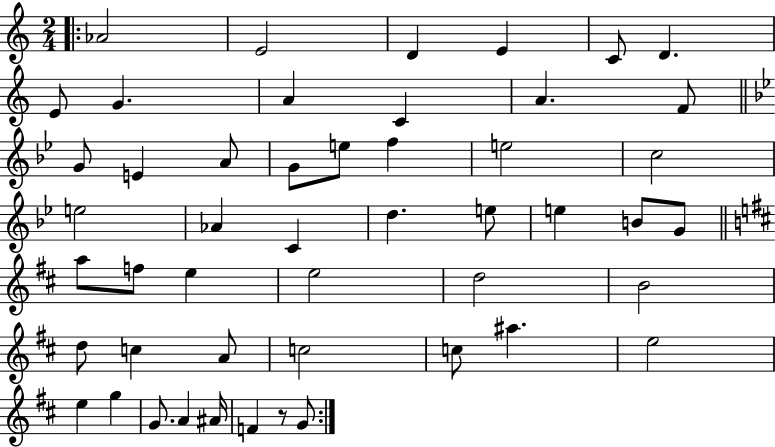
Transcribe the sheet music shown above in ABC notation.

X:1
T:
M:2/4
L:1/8
K:C
|: _A4 | E4 | D2 E2 | C D3 |
E G3 | A2 C2 | A3 F ||
K:Bb
G =E2 A | G =e f2 | =e4 | c4 |
=e4 | _A2 C2 | d3 =e | =e2 =B G ||
K:D
a =f e2 | e4 | d4 | B4 |
d =c2 A | =c4 | =c ^a3 | e4 |
e2 g2 | G3/2 A2 ^A/2 | =F2 z G :|